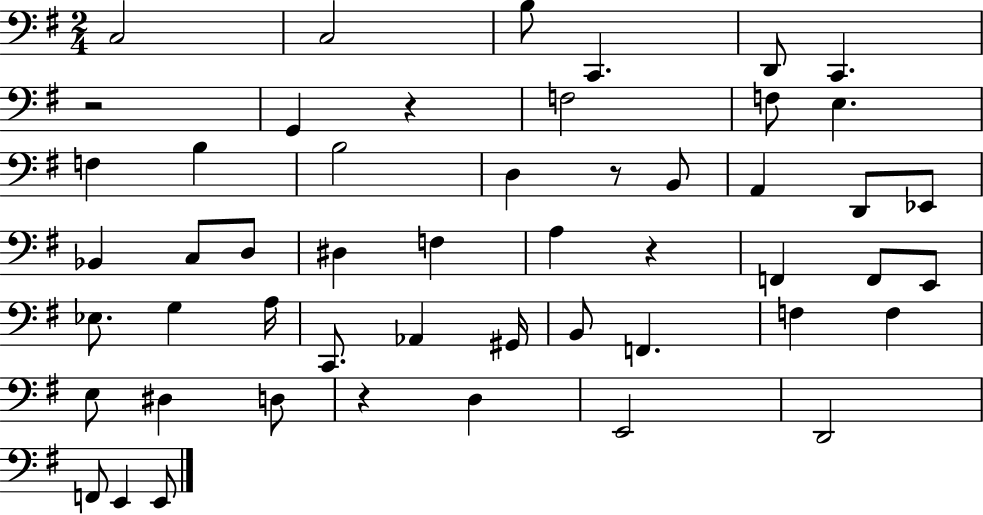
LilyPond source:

{
  \clef bass
  \numericTimeSignature
  \time 2/4
  \key g \major
  c2 | c2 | b8 c,4. | d,8 c,4. | \break r2 | g,4 r4 | f2 | f8 e4. | \break f4 b4 | b2 | d4 r8 b,8 | a,4 d,8 ees,8 | \break bes,4 c8 d8 | dis4 f4 | a4 r4 | f,4 f,8 e,8 | \break ees8. g4 a16 | c,8. aes,4 gis,16 | b,8 f,4. | f4 f4 | \break e8 dis4 d8 | r4 d4 | e,2 | d,2 | \break f,8 e,4 e,8 | \bar "|."
}